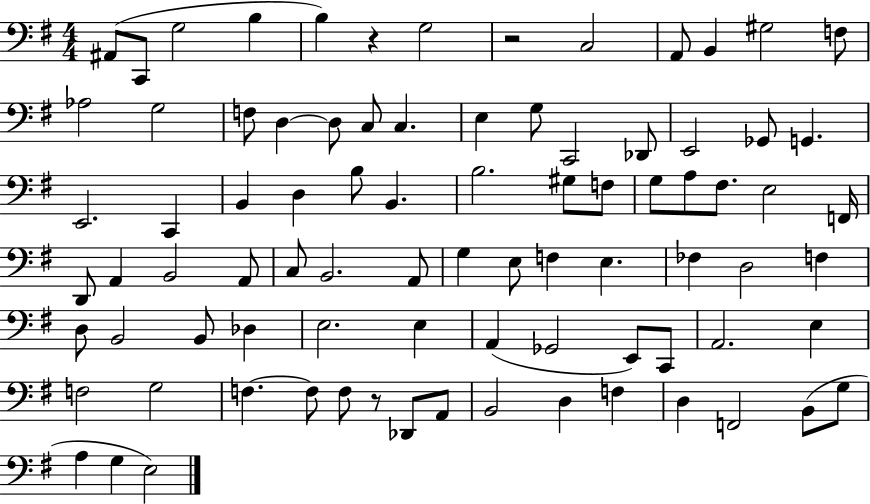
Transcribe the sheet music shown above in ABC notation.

X:1
T:
M:4/4
L:1/8
K:G clef=bass
(^A,, C,, G,4 B,2 | B,2) z2 G,4 | z4 C,4 | A,, B,,2 ^G,4 =F, |
_A,4 G,4 | =F, D,2- D, C, C,3 | E,2 G, C,,4 _D,, | E,,4 _G,, =G,,3 |
E,,6 C,,2 | B,,2 D,2 B, B,,3 | B,6 ^G, =F, | G, A, F,3/2 E,4 =F,,/2 |
D,, A,,2 B,,4 A,, | C, B,,6 A,, | G,2 E, =F,2 E,3 | _F,2 D,4 =F,2 |
D, B,,4 B,, _D,2 | E,6 E,2 | (A,,2 _G,,4 E,,) C,, | A,,6 E,2 |
=F,4 G,4 | =F,3- =F, =F, z _D,, A,, | B,,4 D,2 =F,2 | D,2 =F,,4 (B,, G, |
A,2 G,2 E,4) |]